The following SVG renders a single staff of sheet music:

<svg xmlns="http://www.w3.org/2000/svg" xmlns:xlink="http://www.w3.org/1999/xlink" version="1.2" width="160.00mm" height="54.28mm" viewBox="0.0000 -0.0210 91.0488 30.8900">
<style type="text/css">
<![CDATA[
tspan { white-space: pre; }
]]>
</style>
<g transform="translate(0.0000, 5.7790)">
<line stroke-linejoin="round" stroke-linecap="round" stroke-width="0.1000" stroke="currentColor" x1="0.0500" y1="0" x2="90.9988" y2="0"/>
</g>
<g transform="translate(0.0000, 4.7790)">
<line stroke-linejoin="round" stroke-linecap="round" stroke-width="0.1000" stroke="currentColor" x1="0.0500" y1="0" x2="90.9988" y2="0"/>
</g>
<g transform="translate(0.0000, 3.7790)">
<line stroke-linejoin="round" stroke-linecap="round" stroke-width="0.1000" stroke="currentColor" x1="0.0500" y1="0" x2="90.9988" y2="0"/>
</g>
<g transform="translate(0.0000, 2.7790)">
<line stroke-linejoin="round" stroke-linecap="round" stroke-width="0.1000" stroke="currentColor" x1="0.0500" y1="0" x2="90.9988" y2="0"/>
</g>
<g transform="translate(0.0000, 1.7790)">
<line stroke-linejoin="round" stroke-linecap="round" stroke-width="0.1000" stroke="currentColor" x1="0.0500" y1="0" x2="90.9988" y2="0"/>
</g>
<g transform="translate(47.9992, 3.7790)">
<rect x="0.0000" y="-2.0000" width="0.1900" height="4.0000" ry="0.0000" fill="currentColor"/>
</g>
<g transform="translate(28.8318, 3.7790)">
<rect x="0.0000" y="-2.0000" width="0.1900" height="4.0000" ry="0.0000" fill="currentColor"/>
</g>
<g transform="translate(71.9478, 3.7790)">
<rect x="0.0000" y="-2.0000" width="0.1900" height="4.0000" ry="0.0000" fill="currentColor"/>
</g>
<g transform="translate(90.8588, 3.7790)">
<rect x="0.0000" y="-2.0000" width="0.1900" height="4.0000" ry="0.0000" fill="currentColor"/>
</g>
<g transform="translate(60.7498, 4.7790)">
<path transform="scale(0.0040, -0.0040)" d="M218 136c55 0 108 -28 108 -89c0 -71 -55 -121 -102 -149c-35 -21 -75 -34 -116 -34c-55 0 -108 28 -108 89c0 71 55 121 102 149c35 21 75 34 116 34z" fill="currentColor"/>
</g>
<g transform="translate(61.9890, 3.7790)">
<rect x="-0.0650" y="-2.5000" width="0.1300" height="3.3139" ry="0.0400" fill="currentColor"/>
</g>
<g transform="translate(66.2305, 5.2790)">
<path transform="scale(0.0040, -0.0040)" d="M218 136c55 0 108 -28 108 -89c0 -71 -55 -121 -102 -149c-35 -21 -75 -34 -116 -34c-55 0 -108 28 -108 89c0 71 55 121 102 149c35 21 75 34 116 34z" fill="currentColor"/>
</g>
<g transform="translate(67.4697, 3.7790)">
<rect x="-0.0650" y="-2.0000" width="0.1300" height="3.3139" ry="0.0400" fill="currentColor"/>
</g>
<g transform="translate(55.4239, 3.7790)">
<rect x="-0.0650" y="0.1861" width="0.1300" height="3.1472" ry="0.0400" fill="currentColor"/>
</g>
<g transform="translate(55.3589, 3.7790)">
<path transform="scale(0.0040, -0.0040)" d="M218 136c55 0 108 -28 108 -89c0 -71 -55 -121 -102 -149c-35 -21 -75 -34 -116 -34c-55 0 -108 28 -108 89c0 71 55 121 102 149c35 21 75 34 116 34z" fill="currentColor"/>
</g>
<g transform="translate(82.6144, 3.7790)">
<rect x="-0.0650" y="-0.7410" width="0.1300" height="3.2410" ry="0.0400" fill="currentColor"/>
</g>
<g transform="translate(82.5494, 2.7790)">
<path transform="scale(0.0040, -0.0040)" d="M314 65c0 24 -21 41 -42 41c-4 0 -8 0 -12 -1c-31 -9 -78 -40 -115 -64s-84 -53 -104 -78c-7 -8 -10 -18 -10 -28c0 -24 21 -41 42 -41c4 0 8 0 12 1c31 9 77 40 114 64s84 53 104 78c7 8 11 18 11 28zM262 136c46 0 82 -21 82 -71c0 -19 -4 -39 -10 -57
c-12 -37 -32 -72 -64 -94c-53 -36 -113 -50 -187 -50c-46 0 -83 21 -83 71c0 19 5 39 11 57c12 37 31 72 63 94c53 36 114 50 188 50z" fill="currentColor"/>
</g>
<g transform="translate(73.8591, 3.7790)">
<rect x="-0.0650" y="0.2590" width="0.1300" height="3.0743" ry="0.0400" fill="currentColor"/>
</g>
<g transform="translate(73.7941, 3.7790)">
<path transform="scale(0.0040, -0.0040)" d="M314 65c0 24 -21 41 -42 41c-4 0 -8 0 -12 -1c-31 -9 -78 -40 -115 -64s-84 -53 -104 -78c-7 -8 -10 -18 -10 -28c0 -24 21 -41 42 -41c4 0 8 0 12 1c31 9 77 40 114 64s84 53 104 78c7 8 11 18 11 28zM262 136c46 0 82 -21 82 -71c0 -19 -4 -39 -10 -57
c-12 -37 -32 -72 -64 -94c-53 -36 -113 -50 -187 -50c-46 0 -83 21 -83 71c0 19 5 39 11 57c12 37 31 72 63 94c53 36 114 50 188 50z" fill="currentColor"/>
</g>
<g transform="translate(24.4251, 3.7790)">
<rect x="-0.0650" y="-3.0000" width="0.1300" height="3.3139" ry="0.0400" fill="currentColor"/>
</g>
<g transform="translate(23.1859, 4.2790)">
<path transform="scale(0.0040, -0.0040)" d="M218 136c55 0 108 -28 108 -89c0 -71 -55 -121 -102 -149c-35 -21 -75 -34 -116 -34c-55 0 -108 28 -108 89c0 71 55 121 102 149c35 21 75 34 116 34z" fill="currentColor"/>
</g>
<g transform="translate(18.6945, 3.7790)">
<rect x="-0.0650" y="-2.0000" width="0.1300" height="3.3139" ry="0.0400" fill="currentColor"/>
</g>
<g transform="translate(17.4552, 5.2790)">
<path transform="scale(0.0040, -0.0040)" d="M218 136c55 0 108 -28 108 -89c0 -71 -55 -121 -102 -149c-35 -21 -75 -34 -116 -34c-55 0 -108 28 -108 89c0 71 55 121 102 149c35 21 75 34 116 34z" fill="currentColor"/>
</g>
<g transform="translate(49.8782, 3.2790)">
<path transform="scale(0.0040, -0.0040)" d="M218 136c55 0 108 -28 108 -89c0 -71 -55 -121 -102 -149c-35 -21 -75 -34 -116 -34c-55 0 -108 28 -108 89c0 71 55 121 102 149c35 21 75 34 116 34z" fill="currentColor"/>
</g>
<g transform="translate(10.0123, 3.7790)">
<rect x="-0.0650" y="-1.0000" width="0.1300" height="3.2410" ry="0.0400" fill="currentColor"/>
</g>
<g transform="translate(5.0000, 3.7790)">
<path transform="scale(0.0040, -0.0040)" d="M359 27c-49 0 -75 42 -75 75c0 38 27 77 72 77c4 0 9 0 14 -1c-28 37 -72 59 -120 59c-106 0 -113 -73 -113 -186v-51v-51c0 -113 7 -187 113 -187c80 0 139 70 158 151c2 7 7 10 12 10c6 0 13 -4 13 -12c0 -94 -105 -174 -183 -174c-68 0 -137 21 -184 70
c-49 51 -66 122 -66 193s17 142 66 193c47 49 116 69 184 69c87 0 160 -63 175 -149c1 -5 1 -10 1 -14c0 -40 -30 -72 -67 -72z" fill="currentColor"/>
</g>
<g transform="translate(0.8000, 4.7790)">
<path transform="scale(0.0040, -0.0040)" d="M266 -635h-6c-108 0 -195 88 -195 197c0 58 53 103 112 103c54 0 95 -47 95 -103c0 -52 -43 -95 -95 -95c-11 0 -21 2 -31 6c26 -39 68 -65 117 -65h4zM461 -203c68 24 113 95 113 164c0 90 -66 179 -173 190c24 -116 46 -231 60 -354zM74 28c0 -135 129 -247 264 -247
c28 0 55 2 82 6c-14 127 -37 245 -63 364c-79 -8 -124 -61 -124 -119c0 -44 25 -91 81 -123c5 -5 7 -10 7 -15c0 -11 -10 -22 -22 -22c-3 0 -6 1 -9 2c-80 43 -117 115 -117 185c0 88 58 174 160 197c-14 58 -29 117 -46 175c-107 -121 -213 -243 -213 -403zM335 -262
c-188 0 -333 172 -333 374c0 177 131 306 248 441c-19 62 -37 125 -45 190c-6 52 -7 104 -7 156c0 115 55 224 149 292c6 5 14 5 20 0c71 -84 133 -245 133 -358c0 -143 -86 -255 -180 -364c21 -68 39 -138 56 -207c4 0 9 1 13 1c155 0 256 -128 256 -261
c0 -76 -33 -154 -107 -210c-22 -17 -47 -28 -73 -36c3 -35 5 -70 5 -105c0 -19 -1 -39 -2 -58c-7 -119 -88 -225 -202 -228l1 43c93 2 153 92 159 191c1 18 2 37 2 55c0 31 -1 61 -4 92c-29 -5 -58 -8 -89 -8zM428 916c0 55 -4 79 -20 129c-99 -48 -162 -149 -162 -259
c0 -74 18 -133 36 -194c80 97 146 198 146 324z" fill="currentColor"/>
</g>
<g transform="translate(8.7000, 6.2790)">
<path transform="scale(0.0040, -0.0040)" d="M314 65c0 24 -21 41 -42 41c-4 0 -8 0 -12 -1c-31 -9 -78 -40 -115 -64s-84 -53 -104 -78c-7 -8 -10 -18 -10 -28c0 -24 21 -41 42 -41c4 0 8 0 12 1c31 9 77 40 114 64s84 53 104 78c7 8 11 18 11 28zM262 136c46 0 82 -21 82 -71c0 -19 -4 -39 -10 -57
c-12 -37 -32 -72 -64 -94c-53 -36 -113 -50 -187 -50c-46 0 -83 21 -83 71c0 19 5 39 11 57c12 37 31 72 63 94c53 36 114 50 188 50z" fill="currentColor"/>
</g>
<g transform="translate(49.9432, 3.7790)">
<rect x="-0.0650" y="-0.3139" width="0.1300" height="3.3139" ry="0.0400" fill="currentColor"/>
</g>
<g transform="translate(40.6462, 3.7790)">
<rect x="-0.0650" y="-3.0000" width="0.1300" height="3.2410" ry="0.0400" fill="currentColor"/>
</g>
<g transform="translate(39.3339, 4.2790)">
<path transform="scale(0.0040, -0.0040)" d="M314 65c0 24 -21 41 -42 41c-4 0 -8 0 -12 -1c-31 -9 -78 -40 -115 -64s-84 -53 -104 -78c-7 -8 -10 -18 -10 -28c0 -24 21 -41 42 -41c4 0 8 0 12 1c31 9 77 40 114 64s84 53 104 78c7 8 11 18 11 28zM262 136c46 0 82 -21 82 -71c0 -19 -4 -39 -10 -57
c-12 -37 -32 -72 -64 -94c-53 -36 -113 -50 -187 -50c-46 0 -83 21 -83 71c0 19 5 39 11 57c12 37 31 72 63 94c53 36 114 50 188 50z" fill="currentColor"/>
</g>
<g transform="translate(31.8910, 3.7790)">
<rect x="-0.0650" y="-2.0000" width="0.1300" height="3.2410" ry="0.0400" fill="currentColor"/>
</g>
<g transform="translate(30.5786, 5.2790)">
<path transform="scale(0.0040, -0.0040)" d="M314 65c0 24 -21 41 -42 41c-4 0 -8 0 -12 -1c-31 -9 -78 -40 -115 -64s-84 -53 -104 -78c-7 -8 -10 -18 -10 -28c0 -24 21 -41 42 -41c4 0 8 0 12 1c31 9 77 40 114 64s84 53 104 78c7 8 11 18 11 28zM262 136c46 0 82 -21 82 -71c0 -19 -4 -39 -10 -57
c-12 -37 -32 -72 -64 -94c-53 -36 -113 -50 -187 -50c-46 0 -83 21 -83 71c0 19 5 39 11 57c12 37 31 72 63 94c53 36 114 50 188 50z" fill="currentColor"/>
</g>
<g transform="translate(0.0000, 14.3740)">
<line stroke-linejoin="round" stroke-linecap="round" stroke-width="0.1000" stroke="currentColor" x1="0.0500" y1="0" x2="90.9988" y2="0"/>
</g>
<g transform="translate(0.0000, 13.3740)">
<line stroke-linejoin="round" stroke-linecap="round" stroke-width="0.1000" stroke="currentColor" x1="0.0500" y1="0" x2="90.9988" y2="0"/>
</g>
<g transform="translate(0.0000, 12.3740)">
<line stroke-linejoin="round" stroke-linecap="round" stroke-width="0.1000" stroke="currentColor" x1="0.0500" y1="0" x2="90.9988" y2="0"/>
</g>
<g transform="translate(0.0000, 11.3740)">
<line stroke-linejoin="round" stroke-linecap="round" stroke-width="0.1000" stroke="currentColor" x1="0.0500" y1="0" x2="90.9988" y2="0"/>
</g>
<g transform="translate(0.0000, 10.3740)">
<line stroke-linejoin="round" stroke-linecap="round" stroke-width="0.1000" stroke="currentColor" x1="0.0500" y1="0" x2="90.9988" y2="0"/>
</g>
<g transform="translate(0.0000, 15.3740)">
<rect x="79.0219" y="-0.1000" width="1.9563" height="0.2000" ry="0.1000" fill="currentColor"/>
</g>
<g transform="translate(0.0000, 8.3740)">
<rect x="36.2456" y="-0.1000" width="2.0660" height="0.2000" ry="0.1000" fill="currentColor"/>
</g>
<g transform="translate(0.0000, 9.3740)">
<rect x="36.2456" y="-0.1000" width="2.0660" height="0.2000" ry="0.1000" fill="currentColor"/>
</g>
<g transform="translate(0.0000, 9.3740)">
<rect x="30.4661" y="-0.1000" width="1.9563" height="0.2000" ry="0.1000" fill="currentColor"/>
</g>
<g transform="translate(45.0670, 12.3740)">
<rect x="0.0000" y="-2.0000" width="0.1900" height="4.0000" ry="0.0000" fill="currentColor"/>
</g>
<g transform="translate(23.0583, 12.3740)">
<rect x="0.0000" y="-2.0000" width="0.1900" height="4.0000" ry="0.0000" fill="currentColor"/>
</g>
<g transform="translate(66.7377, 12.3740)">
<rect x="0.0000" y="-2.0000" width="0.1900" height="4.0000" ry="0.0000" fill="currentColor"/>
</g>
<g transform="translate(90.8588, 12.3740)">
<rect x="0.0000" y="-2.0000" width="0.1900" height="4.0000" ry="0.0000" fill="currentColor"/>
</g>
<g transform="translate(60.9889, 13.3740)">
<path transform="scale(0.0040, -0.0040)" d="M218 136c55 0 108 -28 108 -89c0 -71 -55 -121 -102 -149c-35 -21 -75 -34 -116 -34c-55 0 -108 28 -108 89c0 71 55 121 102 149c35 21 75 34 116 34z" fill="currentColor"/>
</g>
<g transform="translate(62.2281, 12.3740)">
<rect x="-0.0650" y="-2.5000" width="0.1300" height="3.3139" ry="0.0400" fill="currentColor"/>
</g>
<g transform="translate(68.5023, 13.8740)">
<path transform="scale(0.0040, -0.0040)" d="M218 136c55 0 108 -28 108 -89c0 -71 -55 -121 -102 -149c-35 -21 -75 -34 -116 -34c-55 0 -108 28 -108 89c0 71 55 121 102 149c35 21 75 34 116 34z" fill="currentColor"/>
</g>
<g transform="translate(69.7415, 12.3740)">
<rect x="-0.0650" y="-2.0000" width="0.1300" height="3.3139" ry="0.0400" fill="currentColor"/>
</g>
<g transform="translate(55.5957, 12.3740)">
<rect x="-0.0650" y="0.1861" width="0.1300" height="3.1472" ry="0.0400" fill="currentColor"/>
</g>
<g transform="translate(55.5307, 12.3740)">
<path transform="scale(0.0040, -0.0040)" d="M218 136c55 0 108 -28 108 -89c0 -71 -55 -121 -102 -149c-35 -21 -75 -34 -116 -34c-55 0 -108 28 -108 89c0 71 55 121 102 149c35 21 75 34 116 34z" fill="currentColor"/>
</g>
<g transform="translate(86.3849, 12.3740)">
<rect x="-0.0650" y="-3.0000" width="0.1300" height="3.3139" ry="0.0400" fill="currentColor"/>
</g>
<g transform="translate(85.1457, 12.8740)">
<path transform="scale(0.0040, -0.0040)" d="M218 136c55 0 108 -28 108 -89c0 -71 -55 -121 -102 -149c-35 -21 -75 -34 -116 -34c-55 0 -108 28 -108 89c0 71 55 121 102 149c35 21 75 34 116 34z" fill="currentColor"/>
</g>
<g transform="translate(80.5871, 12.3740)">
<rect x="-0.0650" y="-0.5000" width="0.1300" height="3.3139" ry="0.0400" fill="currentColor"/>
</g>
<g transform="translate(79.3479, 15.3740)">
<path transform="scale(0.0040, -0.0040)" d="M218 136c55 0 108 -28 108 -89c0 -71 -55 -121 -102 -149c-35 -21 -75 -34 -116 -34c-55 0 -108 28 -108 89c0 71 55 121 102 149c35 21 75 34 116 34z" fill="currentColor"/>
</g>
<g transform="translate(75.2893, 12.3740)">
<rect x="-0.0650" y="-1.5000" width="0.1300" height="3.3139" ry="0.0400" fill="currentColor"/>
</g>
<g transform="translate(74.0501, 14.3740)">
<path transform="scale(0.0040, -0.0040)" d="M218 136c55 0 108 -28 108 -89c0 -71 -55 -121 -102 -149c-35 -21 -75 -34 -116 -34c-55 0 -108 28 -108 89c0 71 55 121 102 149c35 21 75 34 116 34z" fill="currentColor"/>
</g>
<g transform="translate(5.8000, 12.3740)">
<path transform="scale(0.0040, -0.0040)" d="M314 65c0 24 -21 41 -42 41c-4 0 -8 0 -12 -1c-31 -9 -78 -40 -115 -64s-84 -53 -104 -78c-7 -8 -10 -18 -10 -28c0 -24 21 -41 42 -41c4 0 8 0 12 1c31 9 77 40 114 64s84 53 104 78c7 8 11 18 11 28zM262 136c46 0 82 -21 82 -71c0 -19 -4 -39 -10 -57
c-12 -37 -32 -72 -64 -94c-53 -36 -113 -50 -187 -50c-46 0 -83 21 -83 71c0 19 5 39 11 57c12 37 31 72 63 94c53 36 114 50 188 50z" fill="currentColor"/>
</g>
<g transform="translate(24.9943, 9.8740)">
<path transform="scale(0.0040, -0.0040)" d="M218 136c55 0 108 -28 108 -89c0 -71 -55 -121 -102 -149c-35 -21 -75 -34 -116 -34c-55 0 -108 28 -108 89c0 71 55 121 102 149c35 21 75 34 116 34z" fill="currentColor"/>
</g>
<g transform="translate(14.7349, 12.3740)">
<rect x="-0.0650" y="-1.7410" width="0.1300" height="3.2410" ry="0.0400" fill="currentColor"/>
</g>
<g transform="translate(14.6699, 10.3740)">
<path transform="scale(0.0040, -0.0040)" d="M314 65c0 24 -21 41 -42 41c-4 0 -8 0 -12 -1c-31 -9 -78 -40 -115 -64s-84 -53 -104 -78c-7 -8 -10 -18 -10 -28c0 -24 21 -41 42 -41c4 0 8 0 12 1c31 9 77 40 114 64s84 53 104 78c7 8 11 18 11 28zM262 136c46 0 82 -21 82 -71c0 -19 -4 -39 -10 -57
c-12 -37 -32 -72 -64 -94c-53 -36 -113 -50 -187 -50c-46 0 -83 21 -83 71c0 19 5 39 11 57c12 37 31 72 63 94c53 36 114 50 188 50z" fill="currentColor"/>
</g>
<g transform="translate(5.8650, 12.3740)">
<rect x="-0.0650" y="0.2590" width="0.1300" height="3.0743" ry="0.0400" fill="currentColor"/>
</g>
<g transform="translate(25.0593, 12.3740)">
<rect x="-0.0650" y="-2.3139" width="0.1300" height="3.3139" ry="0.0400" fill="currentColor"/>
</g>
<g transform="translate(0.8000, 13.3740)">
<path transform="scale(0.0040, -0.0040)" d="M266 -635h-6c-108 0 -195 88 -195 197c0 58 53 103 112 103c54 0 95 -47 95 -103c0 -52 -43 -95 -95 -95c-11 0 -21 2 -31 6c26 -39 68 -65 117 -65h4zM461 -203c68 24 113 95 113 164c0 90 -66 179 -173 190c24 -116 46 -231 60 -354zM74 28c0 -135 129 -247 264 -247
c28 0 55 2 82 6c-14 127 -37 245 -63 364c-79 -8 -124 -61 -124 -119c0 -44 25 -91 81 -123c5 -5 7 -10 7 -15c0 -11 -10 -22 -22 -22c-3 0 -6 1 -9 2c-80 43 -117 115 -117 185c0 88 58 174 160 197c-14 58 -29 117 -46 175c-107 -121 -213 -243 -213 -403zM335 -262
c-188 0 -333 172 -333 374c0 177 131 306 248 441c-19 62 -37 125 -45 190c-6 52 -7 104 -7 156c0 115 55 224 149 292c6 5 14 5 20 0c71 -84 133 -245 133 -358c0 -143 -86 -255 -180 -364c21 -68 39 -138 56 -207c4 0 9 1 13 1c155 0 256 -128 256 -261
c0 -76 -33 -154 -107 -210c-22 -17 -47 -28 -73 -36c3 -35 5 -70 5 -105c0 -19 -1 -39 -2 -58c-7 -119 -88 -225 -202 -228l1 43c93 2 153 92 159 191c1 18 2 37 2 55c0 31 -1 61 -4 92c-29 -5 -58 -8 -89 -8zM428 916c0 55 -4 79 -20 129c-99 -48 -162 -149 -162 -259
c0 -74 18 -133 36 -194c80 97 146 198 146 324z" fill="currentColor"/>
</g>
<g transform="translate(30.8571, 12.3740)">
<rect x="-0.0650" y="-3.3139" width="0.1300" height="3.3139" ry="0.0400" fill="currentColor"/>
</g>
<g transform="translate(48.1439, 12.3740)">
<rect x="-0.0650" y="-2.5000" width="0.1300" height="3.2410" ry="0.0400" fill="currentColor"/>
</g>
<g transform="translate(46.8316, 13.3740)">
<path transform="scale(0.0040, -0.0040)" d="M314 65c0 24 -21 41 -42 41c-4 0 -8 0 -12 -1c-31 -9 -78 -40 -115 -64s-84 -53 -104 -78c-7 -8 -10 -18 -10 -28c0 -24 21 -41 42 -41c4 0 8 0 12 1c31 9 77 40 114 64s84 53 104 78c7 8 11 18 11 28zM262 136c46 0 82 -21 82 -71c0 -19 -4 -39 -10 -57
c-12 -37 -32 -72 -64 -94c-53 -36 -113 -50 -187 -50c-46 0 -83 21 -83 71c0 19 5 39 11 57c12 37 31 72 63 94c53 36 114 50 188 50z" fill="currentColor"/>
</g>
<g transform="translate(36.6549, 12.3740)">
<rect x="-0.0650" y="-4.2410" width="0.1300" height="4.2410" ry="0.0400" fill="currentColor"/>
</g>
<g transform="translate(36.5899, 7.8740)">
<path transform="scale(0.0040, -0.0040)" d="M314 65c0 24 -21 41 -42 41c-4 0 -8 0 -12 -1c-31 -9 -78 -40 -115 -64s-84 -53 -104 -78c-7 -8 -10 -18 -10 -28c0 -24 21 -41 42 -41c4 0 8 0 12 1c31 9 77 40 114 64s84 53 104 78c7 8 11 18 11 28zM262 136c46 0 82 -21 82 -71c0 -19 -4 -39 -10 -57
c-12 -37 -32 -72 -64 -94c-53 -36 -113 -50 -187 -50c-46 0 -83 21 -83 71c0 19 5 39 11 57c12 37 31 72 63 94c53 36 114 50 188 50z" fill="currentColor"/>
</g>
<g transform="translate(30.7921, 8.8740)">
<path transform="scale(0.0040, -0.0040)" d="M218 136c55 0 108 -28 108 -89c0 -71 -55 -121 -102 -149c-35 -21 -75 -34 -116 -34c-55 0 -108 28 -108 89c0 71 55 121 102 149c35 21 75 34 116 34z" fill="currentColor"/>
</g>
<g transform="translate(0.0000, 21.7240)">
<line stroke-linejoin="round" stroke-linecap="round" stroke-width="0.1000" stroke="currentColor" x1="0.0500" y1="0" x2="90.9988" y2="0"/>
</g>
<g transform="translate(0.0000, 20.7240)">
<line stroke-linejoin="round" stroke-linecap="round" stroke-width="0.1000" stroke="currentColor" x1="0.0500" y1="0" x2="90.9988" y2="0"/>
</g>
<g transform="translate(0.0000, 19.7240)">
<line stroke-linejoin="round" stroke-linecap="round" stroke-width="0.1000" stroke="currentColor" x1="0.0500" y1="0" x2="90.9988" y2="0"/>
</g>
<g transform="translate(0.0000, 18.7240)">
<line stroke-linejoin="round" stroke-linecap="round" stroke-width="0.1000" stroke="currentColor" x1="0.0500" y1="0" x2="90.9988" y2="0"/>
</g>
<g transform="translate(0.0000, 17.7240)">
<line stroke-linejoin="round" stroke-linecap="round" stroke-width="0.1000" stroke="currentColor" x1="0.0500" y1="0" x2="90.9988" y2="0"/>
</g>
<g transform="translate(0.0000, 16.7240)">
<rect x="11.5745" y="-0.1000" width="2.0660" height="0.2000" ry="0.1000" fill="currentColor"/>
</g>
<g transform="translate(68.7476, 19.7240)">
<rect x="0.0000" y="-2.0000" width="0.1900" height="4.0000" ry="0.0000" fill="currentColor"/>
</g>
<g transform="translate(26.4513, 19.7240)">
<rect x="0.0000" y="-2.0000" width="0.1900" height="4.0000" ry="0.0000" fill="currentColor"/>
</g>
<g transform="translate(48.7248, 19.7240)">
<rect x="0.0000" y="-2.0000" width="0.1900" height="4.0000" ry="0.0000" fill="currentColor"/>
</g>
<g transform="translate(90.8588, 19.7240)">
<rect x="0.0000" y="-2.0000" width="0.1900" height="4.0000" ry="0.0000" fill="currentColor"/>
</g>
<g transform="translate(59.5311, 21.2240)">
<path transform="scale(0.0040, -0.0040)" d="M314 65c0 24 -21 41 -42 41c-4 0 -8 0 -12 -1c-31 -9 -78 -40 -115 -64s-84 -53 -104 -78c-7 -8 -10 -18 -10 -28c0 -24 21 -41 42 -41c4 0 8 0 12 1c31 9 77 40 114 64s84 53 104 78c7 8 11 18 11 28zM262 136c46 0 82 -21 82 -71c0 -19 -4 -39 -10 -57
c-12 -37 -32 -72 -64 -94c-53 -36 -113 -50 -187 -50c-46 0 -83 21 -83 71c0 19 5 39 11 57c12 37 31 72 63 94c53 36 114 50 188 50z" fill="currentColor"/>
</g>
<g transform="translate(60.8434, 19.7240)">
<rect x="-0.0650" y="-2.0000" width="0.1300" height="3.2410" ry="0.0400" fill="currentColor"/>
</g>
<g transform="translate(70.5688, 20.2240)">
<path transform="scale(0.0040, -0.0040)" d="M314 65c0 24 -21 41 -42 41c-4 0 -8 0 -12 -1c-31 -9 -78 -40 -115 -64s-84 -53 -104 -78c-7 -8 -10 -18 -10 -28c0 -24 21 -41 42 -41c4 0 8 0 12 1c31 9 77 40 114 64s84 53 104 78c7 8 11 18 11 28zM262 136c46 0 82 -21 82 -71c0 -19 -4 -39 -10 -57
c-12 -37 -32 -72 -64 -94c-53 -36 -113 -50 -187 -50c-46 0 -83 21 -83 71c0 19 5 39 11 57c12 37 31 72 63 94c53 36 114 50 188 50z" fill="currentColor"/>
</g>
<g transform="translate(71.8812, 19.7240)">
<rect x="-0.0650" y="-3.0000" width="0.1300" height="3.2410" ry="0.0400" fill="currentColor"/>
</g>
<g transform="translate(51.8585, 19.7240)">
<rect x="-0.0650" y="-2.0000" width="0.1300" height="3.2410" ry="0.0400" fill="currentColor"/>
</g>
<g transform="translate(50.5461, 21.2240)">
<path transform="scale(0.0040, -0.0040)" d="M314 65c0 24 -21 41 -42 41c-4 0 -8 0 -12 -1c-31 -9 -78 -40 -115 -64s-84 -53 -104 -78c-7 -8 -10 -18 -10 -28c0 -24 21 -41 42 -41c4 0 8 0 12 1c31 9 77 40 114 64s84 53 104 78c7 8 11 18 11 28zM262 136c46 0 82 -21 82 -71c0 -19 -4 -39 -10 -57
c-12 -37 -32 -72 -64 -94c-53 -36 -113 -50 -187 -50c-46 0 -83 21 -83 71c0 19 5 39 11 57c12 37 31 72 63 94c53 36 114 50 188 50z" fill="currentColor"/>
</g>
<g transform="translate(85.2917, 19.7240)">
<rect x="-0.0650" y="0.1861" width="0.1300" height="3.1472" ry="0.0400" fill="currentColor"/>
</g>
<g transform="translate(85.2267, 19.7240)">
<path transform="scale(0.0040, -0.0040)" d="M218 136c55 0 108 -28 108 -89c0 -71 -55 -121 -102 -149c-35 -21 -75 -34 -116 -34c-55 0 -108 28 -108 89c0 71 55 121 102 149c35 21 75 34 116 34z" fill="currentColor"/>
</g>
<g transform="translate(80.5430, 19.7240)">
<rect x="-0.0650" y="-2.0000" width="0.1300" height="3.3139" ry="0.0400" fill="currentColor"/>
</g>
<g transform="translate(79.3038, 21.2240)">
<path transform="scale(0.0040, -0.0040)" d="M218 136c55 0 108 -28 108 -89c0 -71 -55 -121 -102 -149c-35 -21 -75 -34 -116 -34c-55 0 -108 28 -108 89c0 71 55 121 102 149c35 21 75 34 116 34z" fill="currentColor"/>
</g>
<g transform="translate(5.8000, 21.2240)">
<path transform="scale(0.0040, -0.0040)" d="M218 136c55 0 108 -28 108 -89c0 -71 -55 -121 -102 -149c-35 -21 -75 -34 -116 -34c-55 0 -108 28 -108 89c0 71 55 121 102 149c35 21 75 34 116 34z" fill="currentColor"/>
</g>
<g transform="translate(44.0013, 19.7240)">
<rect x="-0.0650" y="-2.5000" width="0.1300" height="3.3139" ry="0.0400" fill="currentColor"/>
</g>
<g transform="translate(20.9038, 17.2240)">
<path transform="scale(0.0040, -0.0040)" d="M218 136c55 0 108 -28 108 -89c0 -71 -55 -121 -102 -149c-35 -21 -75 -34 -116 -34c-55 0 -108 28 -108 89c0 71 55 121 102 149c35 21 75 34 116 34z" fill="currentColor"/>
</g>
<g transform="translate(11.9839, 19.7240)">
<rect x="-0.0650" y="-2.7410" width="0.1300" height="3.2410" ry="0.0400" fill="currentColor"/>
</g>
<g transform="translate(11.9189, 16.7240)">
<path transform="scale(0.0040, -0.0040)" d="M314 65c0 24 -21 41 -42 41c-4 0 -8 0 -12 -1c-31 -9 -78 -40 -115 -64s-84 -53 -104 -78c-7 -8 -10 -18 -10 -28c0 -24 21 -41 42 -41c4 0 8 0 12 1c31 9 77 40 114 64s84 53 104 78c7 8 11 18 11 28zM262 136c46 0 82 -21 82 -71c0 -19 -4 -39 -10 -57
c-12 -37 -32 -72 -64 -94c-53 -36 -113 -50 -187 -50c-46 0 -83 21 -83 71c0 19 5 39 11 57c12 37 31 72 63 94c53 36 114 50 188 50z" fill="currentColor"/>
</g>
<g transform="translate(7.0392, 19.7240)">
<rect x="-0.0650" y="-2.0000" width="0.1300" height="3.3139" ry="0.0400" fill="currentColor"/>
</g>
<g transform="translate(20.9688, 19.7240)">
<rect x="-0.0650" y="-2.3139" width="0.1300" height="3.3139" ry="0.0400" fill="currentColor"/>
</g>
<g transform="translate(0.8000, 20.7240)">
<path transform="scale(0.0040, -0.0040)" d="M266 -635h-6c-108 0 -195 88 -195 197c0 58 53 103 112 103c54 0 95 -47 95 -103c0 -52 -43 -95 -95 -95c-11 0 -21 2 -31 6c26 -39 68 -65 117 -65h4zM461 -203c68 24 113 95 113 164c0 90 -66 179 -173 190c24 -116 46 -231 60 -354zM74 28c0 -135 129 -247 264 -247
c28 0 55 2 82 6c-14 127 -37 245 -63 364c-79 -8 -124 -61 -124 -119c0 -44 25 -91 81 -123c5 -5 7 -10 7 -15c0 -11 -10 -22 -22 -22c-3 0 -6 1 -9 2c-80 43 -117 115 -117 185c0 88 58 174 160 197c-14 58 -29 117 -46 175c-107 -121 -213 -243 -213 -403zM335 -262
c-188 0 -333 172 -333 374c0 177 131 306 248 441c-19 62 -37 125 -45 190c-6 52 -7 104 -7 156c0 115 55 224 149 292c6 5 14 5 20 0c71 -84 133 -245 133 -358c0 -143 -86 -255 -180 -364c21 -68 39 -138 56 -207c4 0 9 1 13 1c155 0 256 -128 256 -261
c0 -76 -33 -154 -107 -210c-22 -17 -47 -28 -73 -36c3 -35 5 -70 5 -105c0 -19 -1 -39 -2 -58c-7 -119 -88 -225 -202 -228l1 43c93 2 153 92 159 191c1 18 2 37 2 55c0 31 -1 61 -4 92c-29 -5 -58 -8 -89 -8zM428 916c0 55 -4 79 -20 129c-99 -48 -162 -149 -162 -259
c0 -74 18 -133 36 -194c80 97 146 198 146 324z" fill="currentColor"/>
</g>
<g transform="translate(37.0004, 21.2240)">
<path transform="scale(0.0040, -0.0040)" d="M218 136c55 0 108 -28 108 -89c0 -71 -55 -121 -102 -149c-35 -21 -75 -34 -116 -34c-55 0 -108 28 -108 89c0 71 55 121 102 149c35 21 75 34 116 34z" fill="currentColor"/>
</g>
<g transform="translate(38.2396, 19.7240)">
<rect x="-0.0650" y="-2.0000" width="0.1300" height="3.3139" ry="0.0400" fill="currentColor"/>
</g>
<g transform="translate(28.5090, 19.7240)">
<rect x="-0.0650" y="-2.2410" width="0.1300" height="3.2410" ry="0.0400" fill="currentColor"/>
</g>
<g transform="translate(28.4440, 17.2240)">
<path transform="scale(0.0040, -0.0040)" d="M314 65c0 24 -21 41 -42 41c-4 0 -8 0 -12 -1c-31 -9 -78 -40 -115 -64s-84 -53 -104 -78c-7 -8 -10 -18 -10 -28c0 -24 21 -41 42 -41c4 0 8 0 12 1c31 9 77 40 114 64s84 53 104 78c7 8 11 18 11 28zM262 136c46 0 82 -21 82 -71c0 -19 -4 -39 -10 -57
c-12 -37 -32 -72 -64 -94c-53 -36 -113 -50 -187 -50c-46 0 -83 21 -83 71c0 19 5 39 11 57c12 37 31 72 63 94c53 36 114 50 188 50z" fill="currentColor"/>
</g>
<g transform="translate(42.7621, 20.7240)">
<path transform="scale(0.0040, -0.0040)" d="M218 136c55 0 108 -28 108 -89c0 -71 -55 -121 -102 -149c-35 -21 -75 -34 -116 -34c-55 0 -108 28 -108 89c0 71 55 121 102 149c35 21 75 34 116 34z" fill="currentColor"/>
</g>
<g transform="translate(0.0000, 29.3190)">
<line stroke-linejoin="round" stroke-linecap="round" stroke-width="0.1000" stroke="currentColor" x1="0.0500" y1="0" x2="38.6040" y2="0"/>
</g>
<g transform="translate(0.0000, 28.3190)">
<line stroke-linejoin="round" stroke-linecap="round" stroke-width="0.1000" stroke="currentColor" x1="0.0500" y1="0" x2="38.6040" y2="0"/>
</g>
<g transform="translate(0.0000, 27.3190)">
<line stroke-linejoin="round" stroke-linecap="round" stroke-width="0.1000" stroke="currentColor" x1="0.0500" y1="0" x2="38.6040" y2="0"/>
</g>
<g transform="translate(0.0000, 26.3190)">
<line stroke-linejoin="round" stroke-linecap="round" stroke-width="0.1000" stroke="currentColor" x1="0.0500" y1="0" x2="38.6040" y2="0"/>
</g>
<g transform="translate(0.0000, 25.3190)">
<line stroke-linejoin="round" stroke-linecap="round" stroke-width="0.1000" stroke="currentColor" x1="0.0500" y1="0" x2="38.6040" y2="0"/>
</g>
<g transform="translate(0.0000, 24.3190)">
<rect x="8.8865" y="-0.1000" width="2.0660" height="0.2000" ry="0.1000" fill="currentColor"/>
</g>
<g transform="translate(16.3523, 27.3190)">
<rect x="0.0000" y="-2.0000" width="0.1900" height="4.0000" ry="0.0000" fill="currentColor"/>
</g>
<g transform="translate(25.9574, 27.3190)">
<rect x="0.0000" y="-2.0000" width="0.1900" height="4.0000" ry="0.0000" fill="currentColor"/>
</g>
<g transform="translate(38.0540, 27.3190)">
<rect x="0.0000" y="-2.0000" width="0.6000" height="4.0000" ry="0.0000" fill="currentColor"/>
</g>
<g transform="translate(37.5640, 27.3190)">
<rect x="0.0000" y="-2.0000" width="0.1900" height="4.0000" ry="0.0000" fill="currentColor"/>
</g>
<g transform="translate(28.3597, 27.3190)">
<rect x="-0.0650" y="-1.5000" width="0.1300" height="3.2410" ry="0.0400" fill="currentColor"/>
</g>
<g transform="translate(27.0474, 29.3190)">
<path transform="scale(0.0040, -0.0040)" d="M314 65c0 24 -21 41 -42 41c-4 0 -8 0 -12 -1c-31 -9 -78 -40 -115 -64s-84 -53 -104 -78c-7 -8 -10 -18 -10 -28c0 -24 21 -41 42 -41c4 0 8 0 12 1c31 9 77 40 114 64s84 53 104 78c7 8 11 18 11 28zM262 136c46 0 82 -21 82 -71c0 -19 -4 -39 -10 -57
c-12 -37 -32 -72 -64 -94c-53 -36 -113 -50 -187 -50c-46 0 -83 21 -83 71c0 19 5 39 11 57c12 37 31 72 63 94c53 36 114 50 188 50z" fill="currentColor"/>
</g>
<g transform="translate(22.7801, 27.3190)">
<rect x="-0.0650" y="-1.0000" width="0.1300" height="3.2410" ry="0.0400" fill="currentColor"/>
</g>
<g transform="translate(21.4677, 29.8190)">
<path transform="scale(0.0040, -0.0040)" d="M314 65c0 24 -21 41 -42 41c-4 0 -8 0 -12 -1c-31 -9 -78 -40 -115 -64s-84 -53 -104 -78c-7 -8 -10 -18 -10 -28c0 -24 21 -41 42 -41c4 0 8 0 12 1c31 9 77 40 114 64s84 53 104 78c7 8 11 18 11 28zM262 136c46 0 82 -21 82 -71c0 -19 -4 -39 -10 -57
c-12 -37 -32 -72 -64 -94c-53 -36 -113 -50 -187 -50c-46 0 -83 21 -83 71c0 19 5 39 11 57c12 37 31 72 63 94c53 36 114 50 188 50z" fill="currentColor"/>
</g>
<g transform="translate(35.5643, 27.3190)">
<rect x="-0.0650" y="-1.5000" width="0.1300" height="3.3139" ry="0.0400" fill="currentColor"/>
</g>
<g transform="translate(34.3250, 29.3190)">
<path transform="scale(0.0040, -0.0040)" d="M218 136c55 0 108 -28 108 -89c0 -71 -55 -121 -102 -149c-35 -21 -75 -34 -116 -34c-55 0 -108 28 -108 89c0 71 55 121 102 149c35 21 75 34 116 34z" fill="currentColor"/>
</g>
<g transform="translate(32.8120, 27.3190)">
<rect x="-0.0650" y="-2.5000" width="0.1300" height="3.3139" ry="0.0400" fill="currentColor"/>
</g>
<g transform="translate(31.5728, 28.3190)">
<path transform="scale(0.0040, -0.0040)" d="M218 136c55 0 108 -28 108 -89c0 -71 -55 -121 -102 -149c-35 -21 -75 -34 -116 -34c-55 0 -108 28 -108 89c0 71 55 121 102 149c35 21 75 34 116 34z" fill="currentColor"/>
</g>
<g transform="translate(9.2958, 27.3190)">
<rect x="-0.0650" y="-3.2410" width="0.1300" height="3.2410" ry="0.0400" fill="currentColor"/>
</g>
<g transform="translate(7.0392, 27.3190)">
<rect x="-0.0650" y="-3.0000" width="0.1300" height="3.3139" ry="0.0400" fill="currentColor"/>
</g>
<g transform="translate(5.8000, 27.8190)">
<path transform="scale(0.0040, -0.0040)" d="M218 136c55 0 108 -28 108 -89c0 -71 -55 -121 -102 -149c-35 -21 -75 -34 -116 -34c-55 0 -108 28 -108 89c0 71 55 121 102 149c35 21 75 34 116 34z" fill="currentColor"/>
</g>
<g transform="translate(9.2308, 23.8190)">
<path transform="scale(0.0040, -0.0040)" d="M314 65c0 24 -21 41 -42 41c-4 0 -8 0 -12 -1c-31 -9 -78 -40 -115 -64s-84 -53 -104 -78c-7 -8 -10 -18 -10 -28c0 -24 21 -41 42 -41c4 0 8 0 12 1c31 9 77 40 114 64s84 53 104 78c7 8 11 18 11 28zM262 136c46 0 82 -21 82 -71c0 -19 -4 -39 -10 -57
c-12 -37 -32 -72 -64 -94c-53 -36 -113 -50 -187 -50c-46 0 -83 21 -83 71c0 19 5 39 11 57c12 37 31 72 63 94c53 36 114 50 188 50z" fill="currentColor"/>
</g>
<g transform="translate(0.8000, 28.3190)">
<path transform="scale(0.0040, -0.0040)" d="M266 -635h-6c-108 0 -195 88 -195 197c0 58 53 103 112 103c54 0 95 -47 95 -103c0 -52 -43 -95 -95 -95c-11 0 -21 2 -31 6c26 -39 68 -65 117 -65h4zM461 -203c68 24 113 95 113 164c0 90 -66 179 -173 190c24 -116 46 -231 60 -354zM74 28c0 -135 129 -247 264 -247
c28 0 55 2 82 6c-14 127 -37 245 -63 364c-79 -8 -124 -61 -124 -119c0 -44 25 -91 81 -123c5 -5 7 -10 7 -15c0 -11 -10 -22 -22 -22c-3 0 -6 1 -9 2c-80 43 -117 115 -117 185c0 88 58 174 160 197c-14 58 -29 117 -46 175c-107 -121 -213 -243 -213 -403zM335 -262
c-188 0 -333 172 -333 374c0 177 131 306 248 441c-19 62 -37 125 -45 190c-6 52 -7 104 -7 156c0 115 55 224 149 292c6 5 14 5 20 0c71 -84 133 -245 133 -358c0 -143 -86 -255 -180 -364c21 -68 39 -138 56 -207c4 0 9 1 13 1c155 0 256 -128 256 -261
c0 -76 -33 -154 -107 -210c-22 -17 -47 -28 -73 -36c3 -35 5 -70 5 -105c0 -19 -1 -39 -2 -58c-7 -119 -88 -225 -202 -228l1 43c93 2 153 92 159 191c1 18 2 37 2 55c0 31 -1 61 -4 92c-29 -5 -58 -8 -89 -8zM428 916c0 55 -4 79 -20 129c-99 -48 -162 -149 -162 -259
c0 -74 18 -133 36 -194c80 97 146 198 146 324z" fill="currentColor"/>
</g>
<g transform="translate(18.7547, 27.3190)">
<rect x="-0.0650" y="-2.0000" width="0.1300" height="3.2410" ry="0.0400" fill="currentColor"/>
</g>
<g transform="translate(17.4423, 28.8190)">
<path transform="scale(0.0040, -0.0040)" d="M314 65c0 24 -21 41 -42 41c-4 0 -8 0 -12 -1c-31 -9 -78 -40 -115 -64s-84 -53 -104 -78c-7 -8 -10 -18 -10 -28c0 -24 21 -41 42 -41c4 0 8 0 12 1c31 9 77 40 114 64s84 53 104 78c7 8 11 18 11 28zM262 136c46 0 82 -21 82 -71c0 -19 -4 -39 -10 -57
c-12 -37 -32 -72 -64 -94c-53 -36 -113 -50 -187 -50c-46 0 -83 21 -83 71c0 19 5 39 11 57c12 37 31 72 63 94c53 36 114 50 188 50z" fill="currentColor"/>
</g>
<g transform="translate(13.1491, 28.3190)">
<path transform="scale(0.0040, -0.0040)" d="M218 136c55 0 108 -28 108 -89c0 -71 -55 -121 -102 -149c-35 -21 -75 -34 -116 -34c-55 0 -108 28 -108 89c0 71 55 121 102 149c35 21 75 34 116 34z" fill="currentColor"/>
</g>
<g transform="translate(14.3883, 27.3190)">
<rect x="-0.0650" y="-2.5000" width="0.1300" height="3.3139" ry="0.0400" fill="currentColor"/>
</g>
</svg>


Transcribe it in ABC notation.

X:1
T:
M:C
L:1/8
K:C
D4 F2 A2 | F4 A4 | c2 B2 G2 F2 | B4 d4 |
B4 f4 | g2 b2 d'4 | G4 B2 G2 | F2 E2 C2 A2 |
F2 a4 g2 | g4 F2 G2 | F4 F4 | A4 F2 B2 |
A2 b4 G2 | F4 D4 | E4 G2 E2 |]